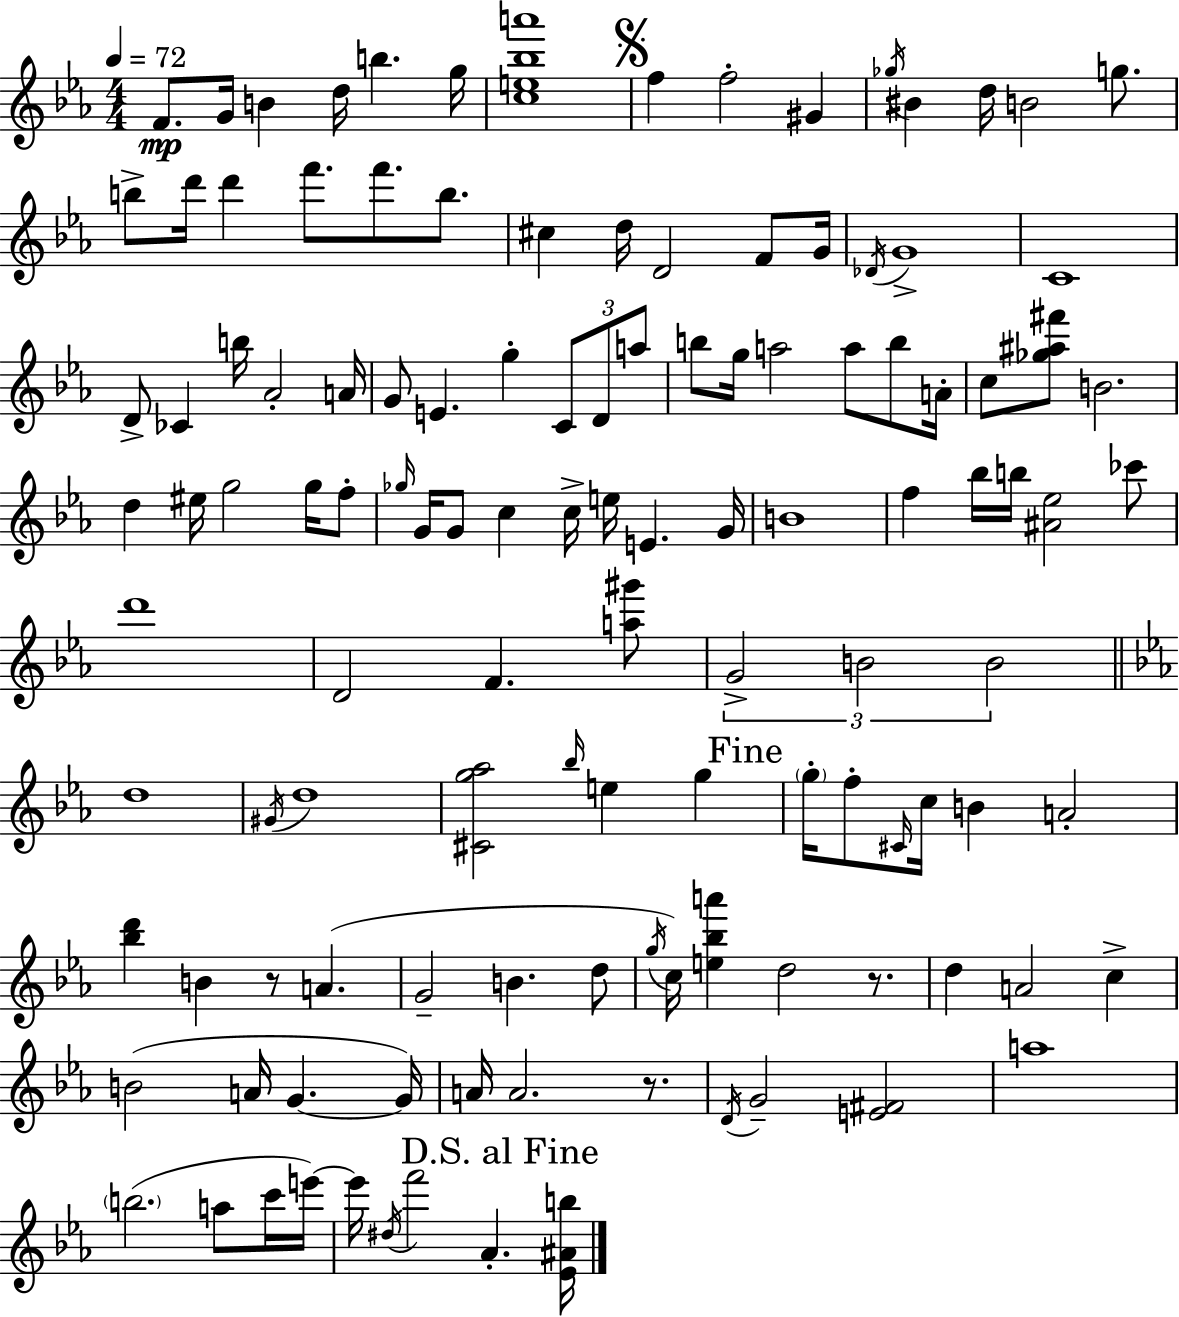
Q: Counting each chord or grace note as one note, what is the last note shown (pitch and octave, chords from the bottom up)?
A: [Eb4,A#4,B5]